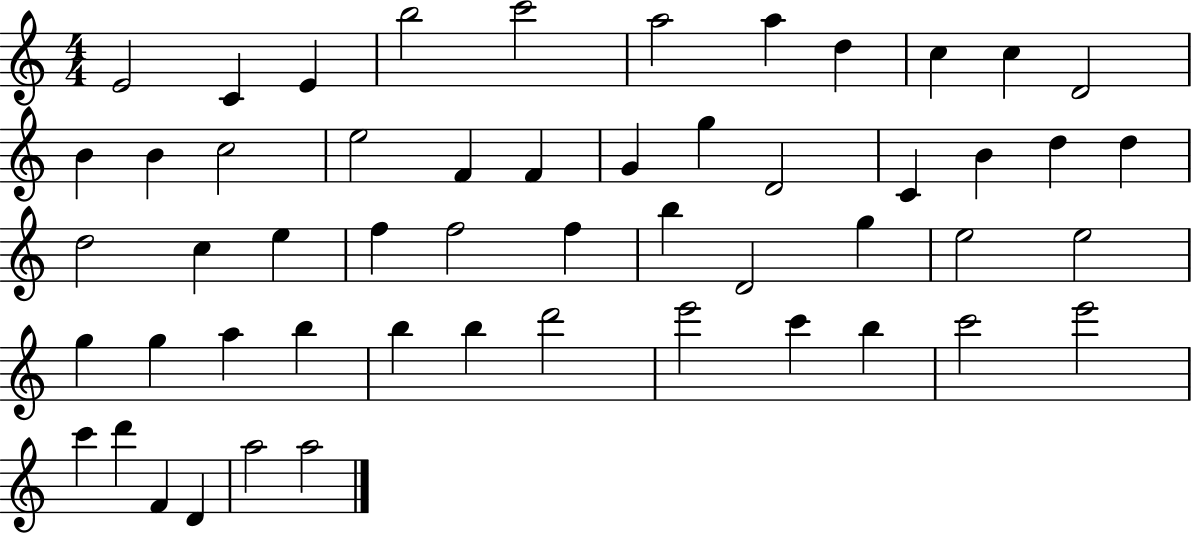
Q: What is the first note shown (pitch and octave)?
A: E4